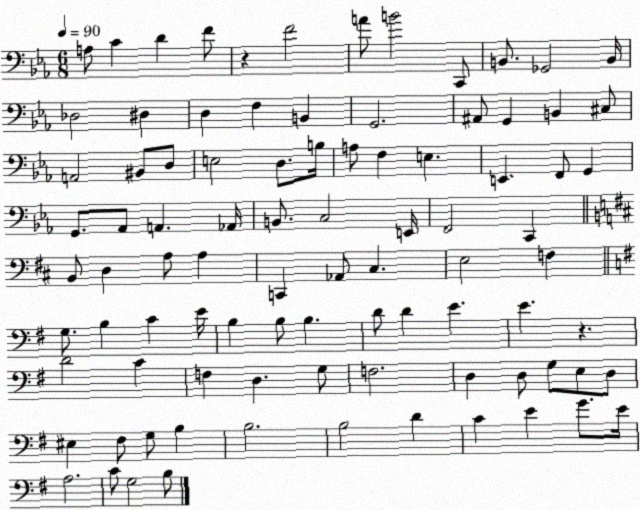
X:1
T:
M:6/8
L:1/8
Q:1/4=90
K:Eb clef=bass
=A, C2 D2 F | z2 F4 | =A =B4 C,, | =B,,3/2 _G,,4 =B,,/2 |
_D,4 ^D,2 | D,2 F,2 =B,,2 | G,,6 | ^A,, G,,2 =B,,2 ^C, |
=A,,4 ^B,, D, | =E,4 D,3/2 =B,/2 | =A, F,2 =E,3 | =E,,3 F,, G,,2 |
G,,3/2 A,, =A,,3 _A,,/2 | =B,,3/2 C,4 =E,,/2 | F,,4 C,,2 ||
K:D clef=bass
B,, D,2 A, A,2 | =C,,2 _A,, ^C,3 | E,4 =F,2 ||
K:Em clef=bass
G,3/2 B,2 C2 E/2 | B,2 B, B,3 | D D2 E3 | E3 z3 |
D4 C2 | =F,2 D,3 G, | =F,6 | D,2 D, G, E, D, |
^E,2 F, G, B,2 | B,6 | B,4 D2 | C2 E2 G3/2 E/2 |
A,6 | C G,4 B, |]